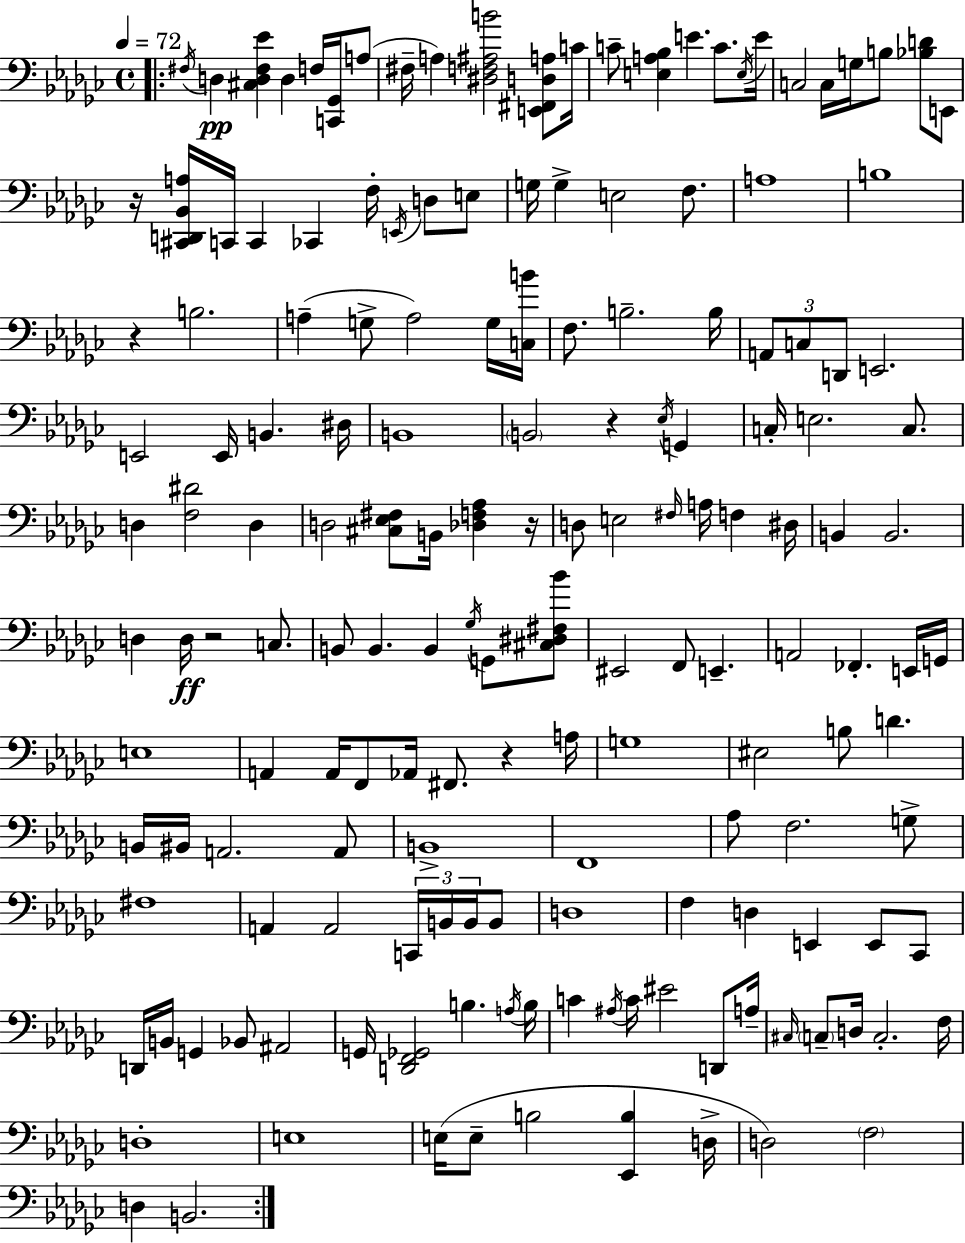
{F#3/s} D3/q [C#3,D3,F#3,Eb4]/q D3/q F3/s [C2,Gb2]/s A3/e F#3/s A3/q [D#3,F3,A#3,B4]/h [E2,F#2,D3,A3]/e C4/s C4/e [E3,A3,Bb3]/q E4/q. C4/e. {E3/s} E4/s C3/h C3/s G3/s B3/e [Bb3,D4]/e E2/e R/s [C#2,D2,Bb2,A3]/s C2/s C2/q Cb2/q F3/s {E2/s} D3/e E3/e G3/s G3/q E3/h F3/e. A3/w B3/w R/q B3/h. A3/q G3/e A3/h G3/s [C3,B4]/s F3/e. B3/h. B3/s 3(A2/e C3/e D2/e) E2/h. E2/h E2/s B2/q. D#3/s B2/w B2/h R/q {Eb3/s} G2/q C3/s E3/h. C3/e. D3/q [F3,D#4]/h D3/q D3/h [C#3,Eb3,F#3]/e B2/s [Db3,F3,Ab3]/q R/s D3/e E3/h {F#3/s} A3/s F3/q D#3/s B2/q B2/h. D3/q D3/s R/h C3/e. B2/e B2/q. B2/q {Gb3/s} G2/e [C#3,D#3,F#3,Bb4]/e E#2/h F2/e E2/q. A2/h Fb2/q. E2/s G2/s E3/w A2/q A2/s F2/e Ab2/s F#2/e. R/q A3/s G3/w E#3/h B3/e D4/q. B2/s B#2/s A2/h. A2/e B2/w F2/w Ab3/e F3/h. G3/e F#3/w A2/q A2/h 3(C2/s B2/s B2/s) B2/e D3/w F3/q D3/q E2/q E2/e Cb2/e D2/s B2/s G2/q Bb2/e A#2/h G2/s [D2,F2,Gb2]/h B3/q. {A3/s} B3/s C4/q {A#3/s} C4/s E#4/h D2/e A3/s {C#3/s} C3/e D3/s C3/h. F3/s D3/w E3/w E3/s E3/e B3/h [Eb2,B3]/q D3/s D3/h F3/h D3/q B2/h.